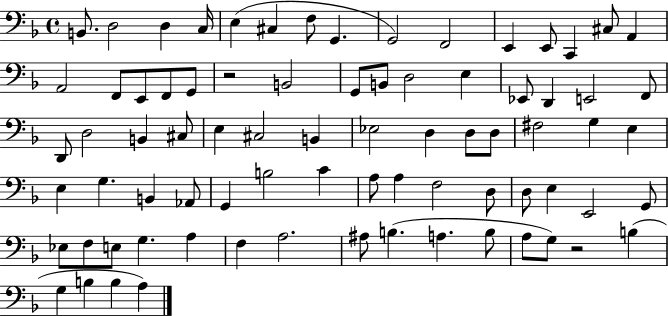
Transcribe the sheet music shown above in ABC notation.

X:1
T:
M:C
L:1/8
K:F clef=bass
=B,,3/2 D,4 D,2 C,/2 | (E,2 ^C,2 F, G,,3 | G,,4) F,,4 | E,,2 E,, C,,2 ^C, A,,2 |
A,,4 F,, E,, F,, G,, | z4 =B,,4 | G,, =B,, D,4 E,2 | _E,, D,,2 =E,,4 F,, |
D,, D,4 =B,,2 ^C, | E,2 ^C,4 =B,,2 | _E,4 D,2 D, D, | ^F,4 G,2 E,2 |
E,2 G,3 =B,,2 _A,, | G,,2 =B,4 C2 | A, A,2 F,4 D, | D, E,2 E,,4 G,, |
_E, F, =E, G,3 A,2 | F,2 A,6 | ^A, (=B,3 =A,3 =B, | A, G,) z4 (=B,2 |
G,2 =B,2 =B,2 A,2) |]